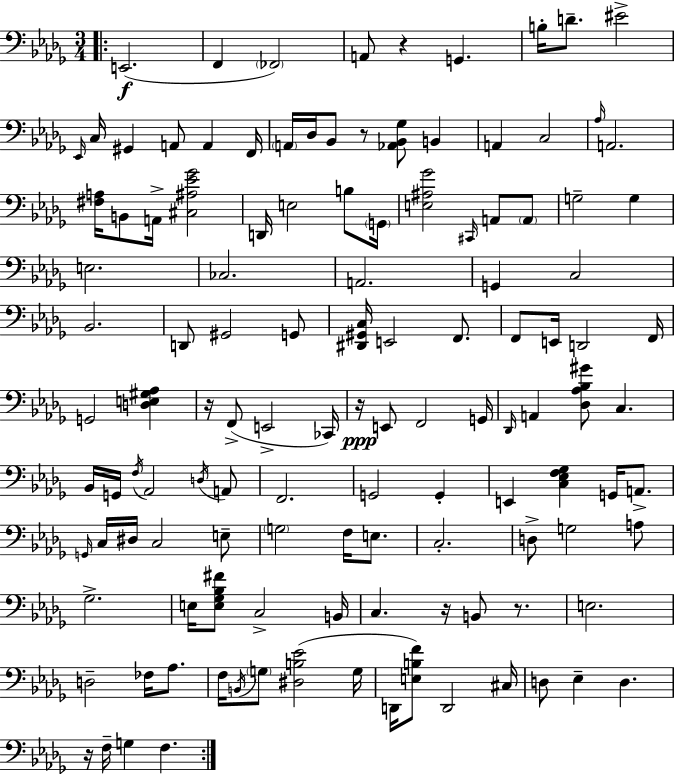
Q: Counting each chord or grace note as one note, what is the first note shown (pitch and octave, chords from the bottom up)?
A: E2